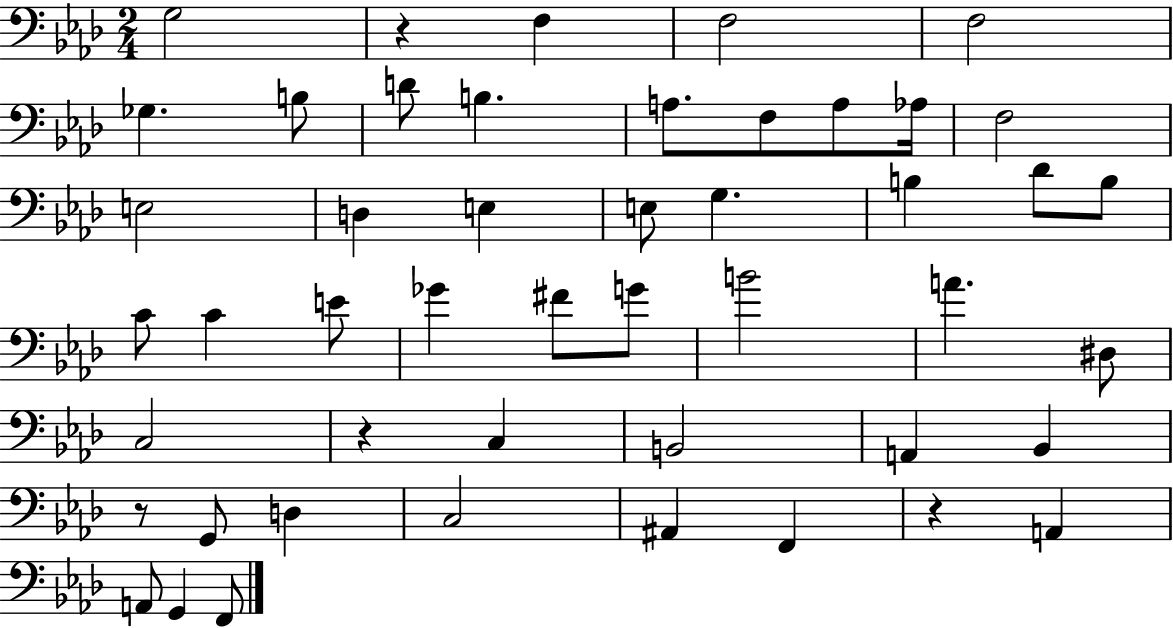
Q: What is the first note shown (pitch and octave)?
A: G3